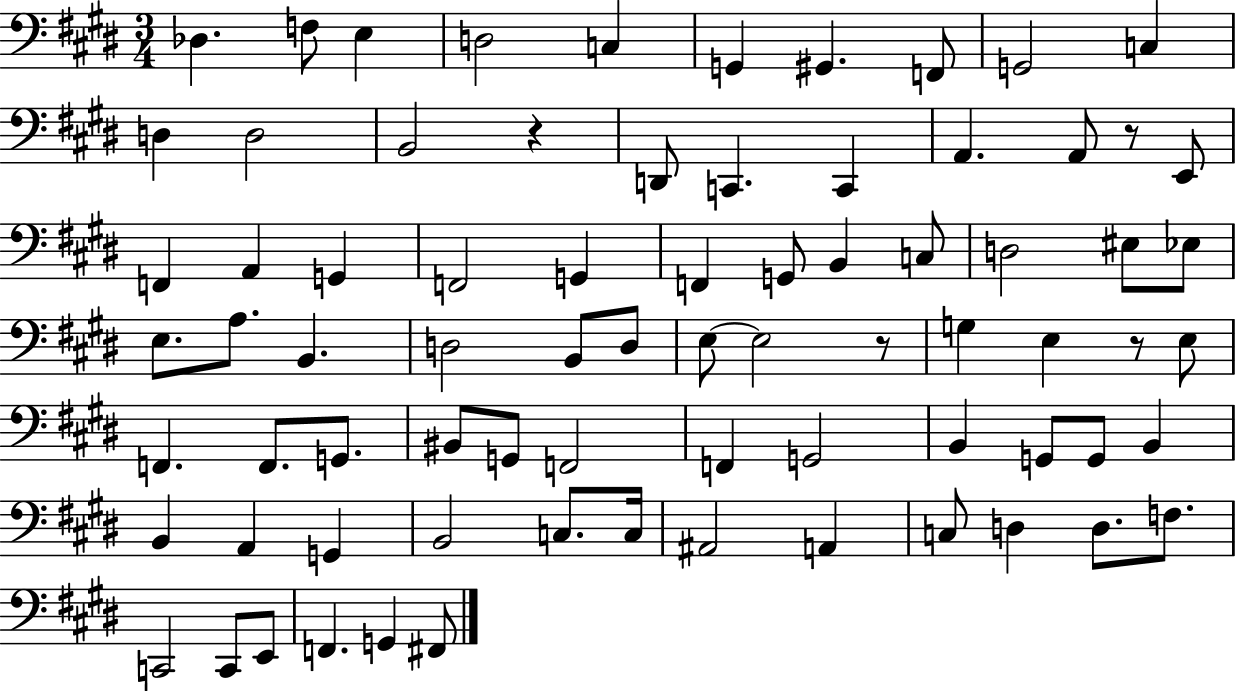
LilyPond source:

{
  \clef bass
  \numericTimeSignature
  \time 3/4
  \key e \major
  des4. f8 e4 | d2 c4 | g,4 gis,4. f,8 | g,2 c4 | \break d4 d2 | b,2 r4 | d,8 c,4. c,4 | a,4. a,8 r8 e,8 | \break f,4 a,4 g,4 | f,2 g,4 | f,4 g,8 b,4 c8 | d2 eis8 ees8 | \break e8. a8. b,4. | d2 b,8 d8 | e8~ e2 r8 | g4 e4 r8 e8 | \break f,4. f,8. g,8. | bis,8 g,8 f,2 | f,4 g,2 | b,4 g,8 g,8 b,4 | \break b,4 a,4 g,4 | b,2 c8. c16 | ais,2 a,4 | c8 d4 d8. f8. | \break c,2 c,8 e,8 | f,4. g,4 fis,8 | \bar "|."
}